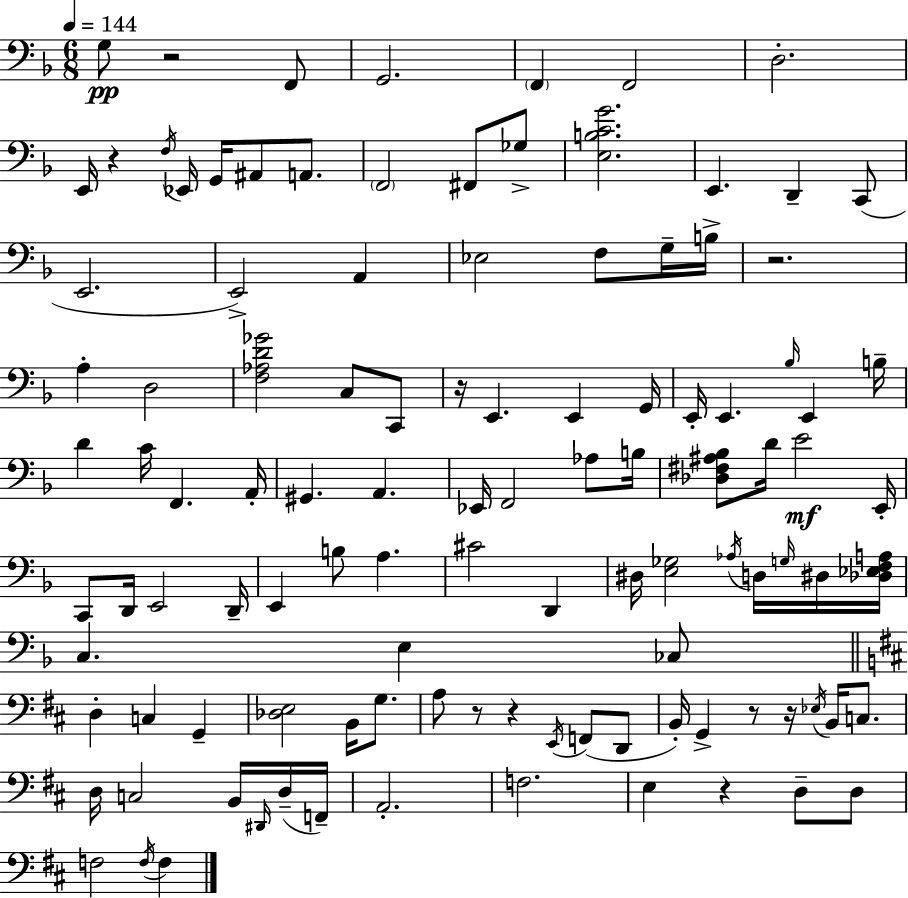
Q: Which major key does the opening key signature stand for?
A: F major